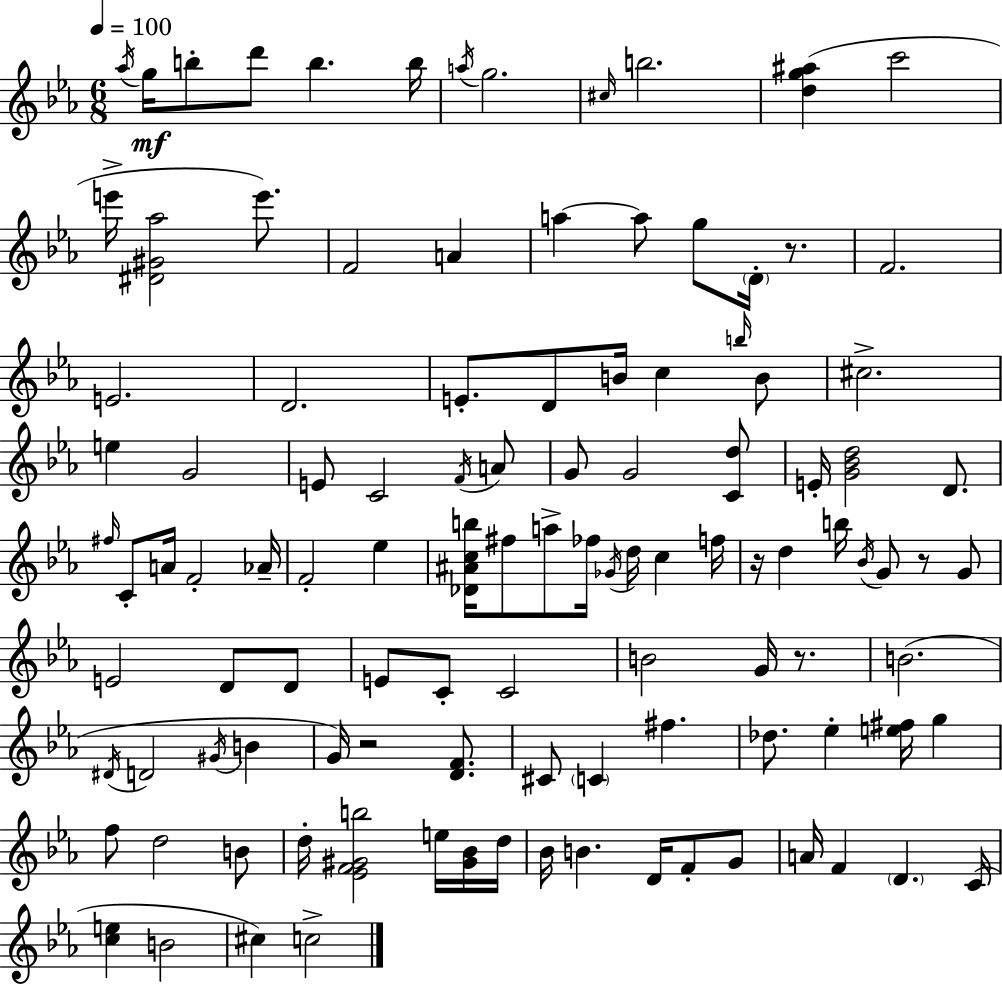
{
  \clef treble
  \numericTimeSignature
  \time 6/8
  \key c \minor
  \tempo 4 = 100
  \acciaccatura { aes''16 }\mf g''16 b''8-. d'''8 b''4. b''16 | \acciaccatura { a''16 } g''2. | \grace { cis''16 } b''2. | <d'' g'' ais''>4( c'''2 | \break e'''16-> <dis' gis' aes''>2 e'''8.) | f'2 a'4 | a''4~ a''8 g''8 \parenthesize d'16-. r8. | f'2. | \break e'2. | d'2. | e'8.-. d'8 b'16 c''4 \grace { b''16 } b'8 | cis''2.-> | \break e''4 g'2 | e'8 c'2 \acciaccatura { f'16 } a'8 | g'8 g'2 <c' d''>8 | e'16-. <g' bes' d''>2 d'8. | \break \grace { fis''16 } c'8-. a'16 f'2-. aes'16-- | f'2-. ees''4 | <des' ais' c'' b''>16 fis''8 a''8-> fes''16 \acciaccatura { ges'16 } d''16 c''4 f''16 | r16 d''4 b''16 \acciaccatura { bes'16 } g'8 r8 g'8 | \break e'2 d'8 d'8 | e'8 c'8-. c'2 | b'2 g'16 r8. | b'2.( | \break \acciaccatura { dis'16 } d'2 \acciaccatura { gis'16 } b'4 | g'16) r2 <d' f'>8. | cis'8 \parenthesize c'4 fis''4. | des''8. ees''4-. <e'' fis''>16 g''4 | \break f''8 d''2 b'8 | d''16-. <ees' f' gis' b''>2 e''16 <gis' bes'>16 d''16 | bes'16 b'4. d'16 f'8-. g'8 | a'16 f'4 \parenthesize d'4. c'16( | \break <c'' e''>4 b'2 | cis''4) c''2-> | \bar "|."
}